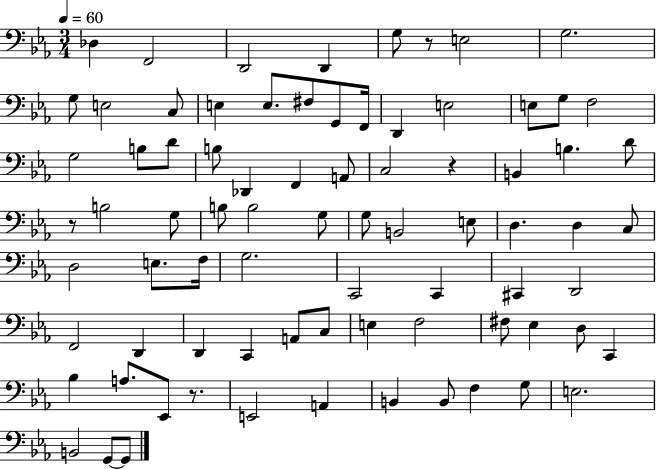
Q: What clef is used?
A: bass